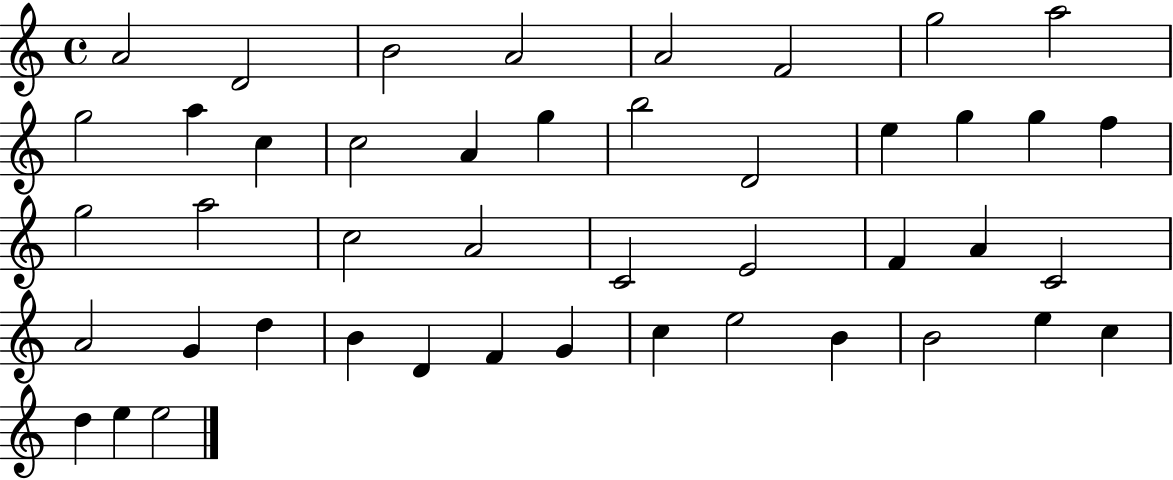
A4/h D4/h B4/h A4/h A4/h F4/h G5/h A5/h G5/h A5/q C5/q C5/h A4/q G5/q B5/h D4/h E5/q G5/q G5/q F5/q G5/h A5/h C5/h A4/h C4/h E4/h F4/q A4/q C4/h A4/h G4/q D5/q B4/q D4/q F4/q G4/q C5/q E5/h B4/q B4/h E5/q C5/q D5/q E5/q E5/h